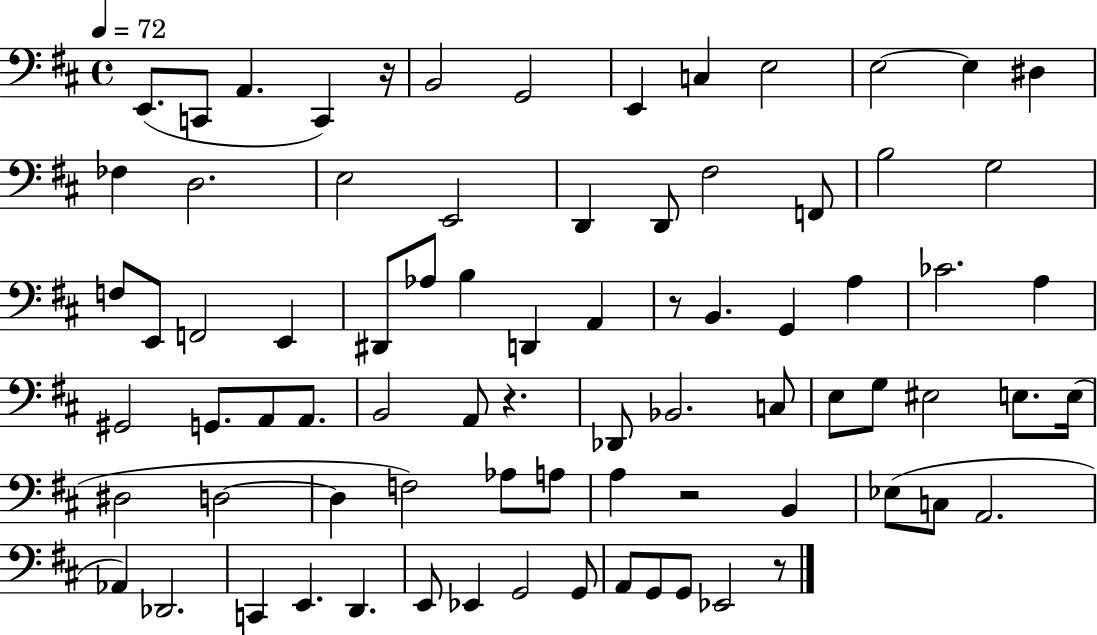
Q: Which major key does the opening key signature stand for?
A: D major